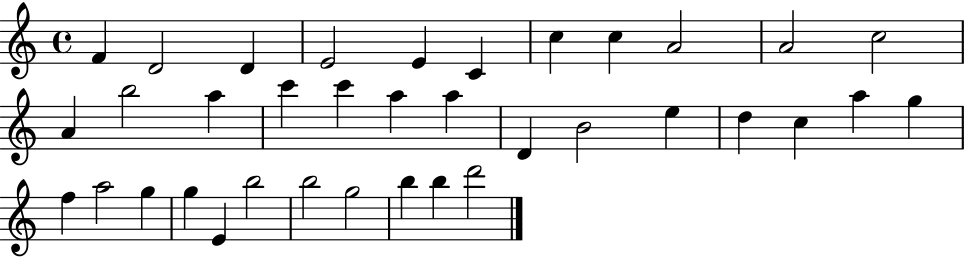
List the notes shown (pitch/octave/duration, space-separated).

F4/q D4/h D4/q E4/h E4/q C4/q C5/q C5/q A4/h A4/h C5/h A4/q B5/h A5/q C6/q C6/q A5/q A5/q D4/q B4/h E5/q D5/q C5/q A5/q G5/q F5/q A5/h G5/q G5/q E4/q B5/h B5/h G5/h B5/q B5/q D6/h